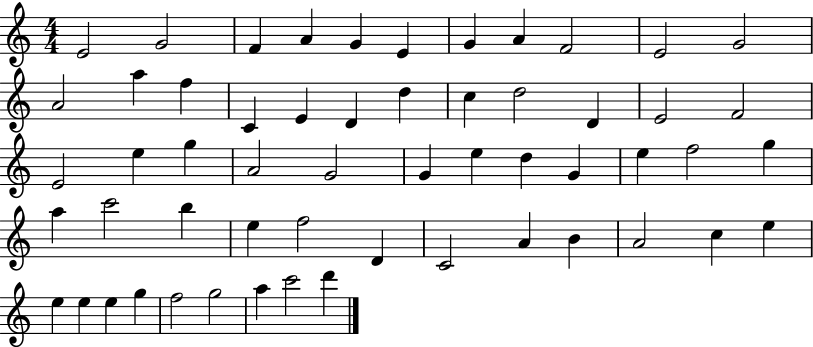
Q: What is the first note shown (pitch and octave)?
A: E4